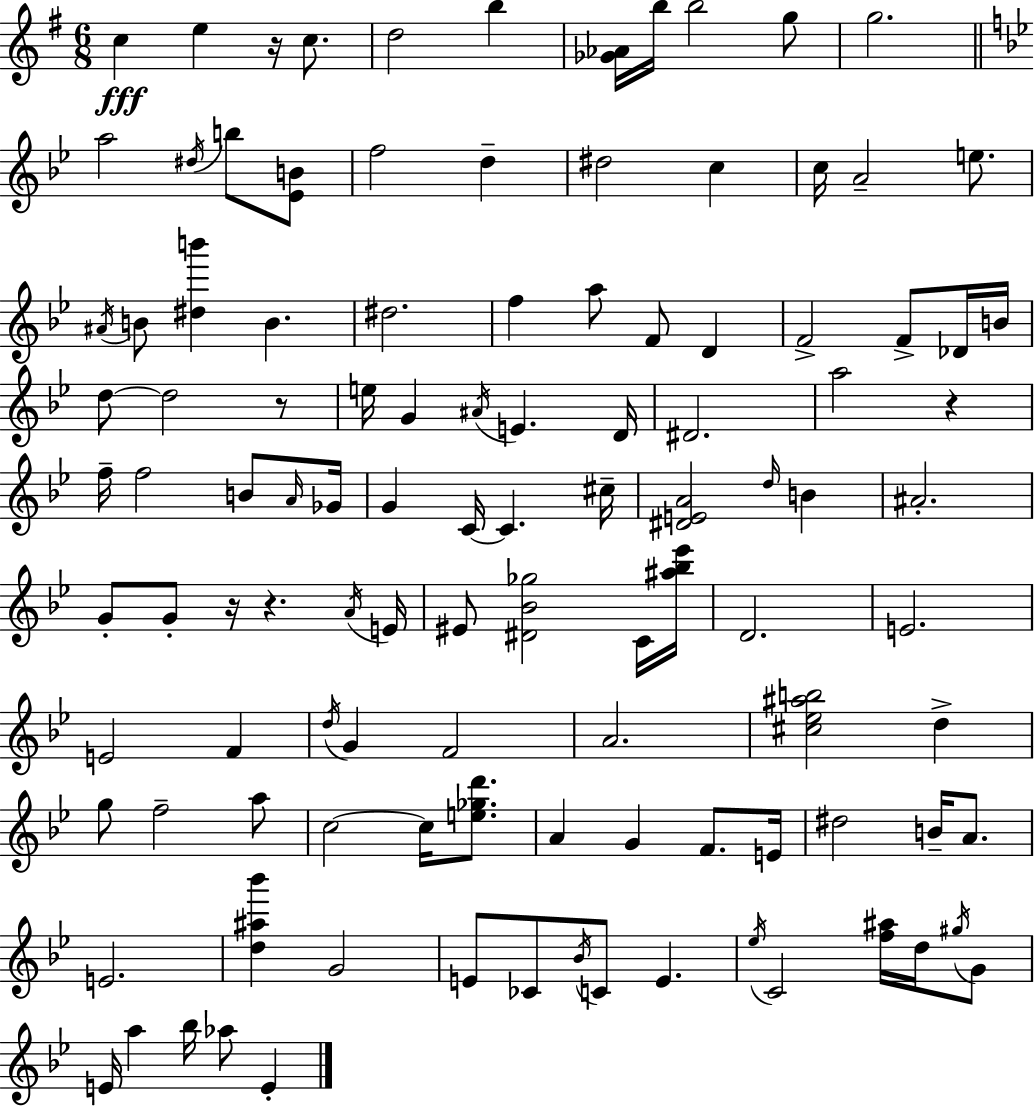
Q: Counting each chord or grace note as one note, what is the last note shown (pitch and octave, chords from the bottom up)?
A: E4